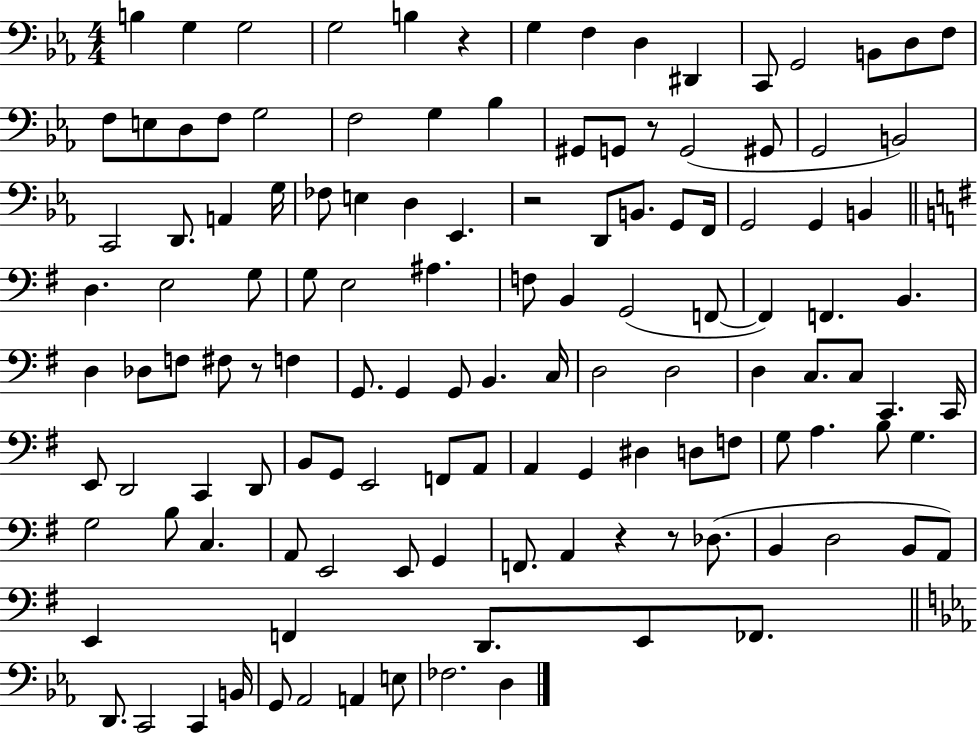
B3/q G3/q G3/h G3/h B3/q R/q G3/q F3/q D3/q D#2/q C2/e G2/h B2/e D3/e F3/e F3/e E3/e D3/e F3/e G3/h F3/h G3/q Bb3/q G#2/e G2/e R/e G2/h G#2/e G2/h B2/h C2/h D2/e. A2/q G3/s Fb3/e E3/q D3/q Eb2/q. R/h D2/e B2/e. G2/e F2/s G2/h G2/q B2/q D3/q. E3/h G3/e G3/e E3/h A#3/q. F3/e B2/q G2/h F2/e F2/q F2/q. B2/q. D3/q Db3/e F3/e F#3/e R/e F3/q G2/e. G2/q G2/e B2/q. C3/s D3/h D3/h D3/q C3/e. C3/e C2/q. C2/s E2/e D2/h C2/q D2/e B2/e G2/e E2/h F2/e A2/e A2/q G2/q D#3/q D3/e F3/e G3/e A3/q. B3/e G3/q. G3/h B3/e C3/q. A2/e E2/h E2/e G2/q F2/e. A2/q R/q R/e Db3/e. B2/q D3/h B2/e A2/e E2/q F2/q D2/e. E2/e Fb2/e. D2/e. C2/h C2/q B2/s G2/e Ab2/h A2/q E3/e Fb3/h. D3/q